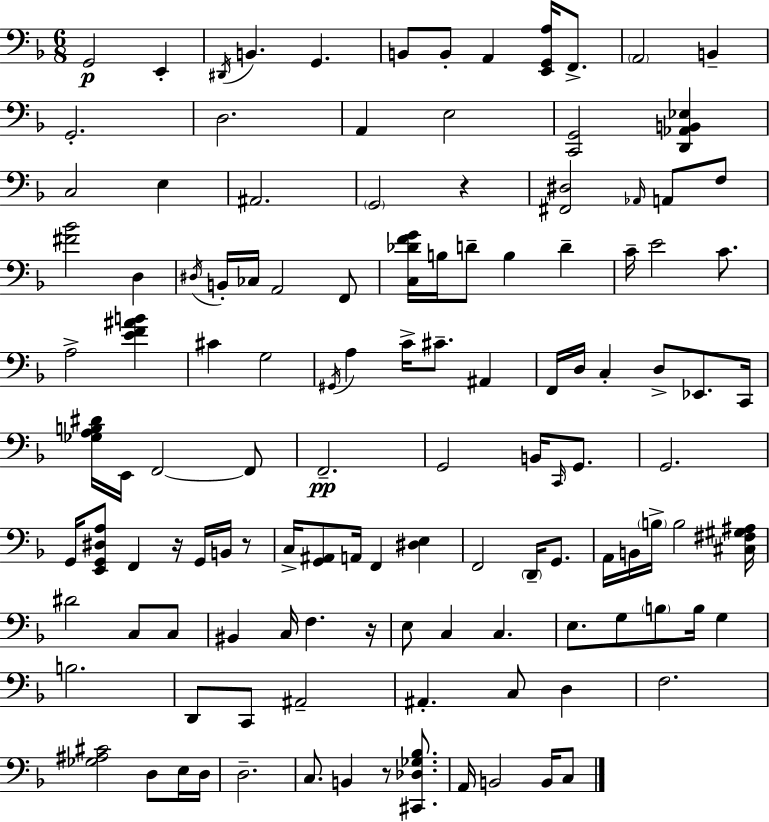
G2/h E2/q {D#2/s} B2/q. G2/q. B2/e B2/e A2/q [E2,G2,A3]/s F2/e. A2/h B2/q G2/h. D3/h. A2/q E3/h [C2,G2]/h [D2,Ab2,B2,Eb3]/q C3/h E3/q A#2/h. G2/h R/q [F#2,D#3]/h {Ab2/s} A2/e F3/e [F#4,Bb4]/h D3/q {D#3/s} B2/s Cb3/s A2/h F2/e [C3,Db4,F4,G4]/s B3/s D4/e B3/q D4/q C4/s E4/h C4/e. A3/h [E4,F4,A#4,B4]/q C#4/q G3/h {G#2/s} A3/q C4/s C#4/e. A#2/q F2/s D3/s C3/q D3/e Eb2/e. C2/s [Gb3,A3,B3,D#4]/s E2/s F2/h F2/e F2/h. G2/h B2/s {C2/s} G2/e. G2/h. G2/s [E2,G2,D#3,A3]/e F2/q R/s G2/s B2/s R/e C3/s [G2,A#2]/e A2/s F2/q [D#3,E3]/q F2/h D2/s G2/e. A2/s B2/s B3/s B3/h [C#3,F#3,G#3,A#3]/s D#4/h C3/e C3/e B#2/q C3/s F3/q. R/s E3/e C3/q C3/q. E3/e. G3/e B3/e B3/s G3/q B3/h. D2/e C2/e A#2/h A#2/q. C3/e D3/q F3/h. [Gb3,A#3,C#4]/h D3/e E3/s D3/s D3/h. C3/e. B2/q R/e [C#2,Db3,Gb3,Bb3]/e. A2/s B2/h B2/s C3/e